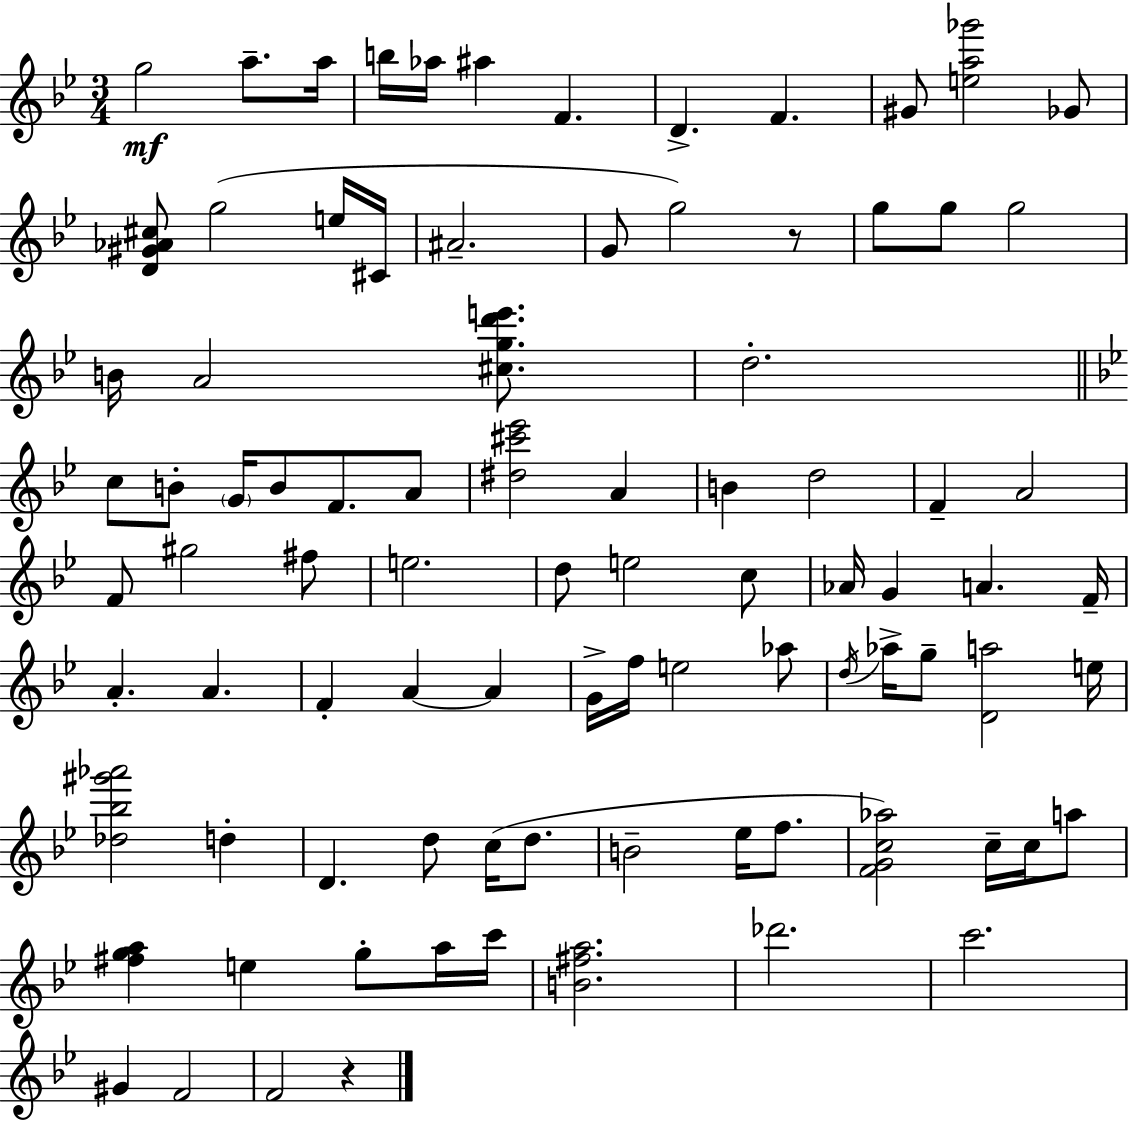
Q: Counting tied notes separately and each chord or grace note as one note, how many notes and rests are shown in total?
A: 89